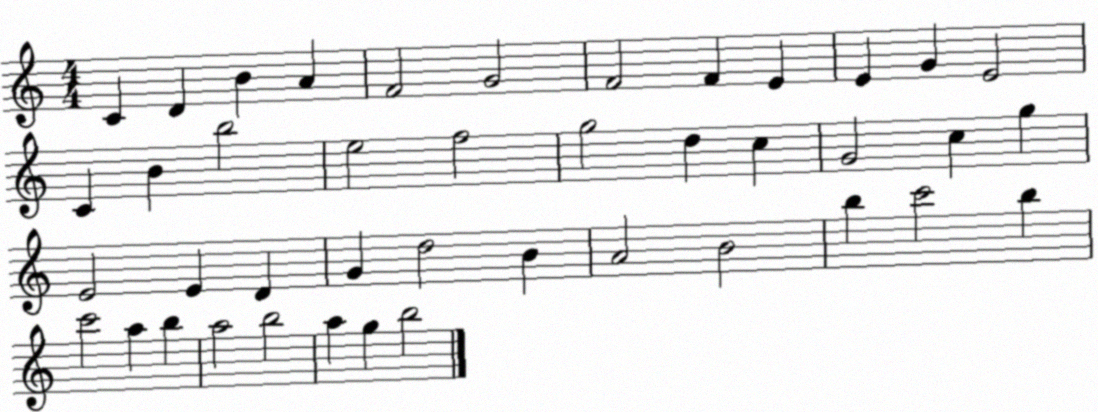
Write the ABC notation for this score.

X:1
T:
M:4/4
L:1/8
K:C
C2 D2 B2 A2 | F4 G4 | F4 F2 E2 | E2 G2 E4 |
C2 B2 b4 | e4 f4 | g4 d2 c2 | G4 c2 g2 |
E4 E2 D2 | G2 d4 B2 | A4 B4 | b2 c'4 b2 |
c'4 a2 b2 | a4 b4 | a2 g2 b4 |]